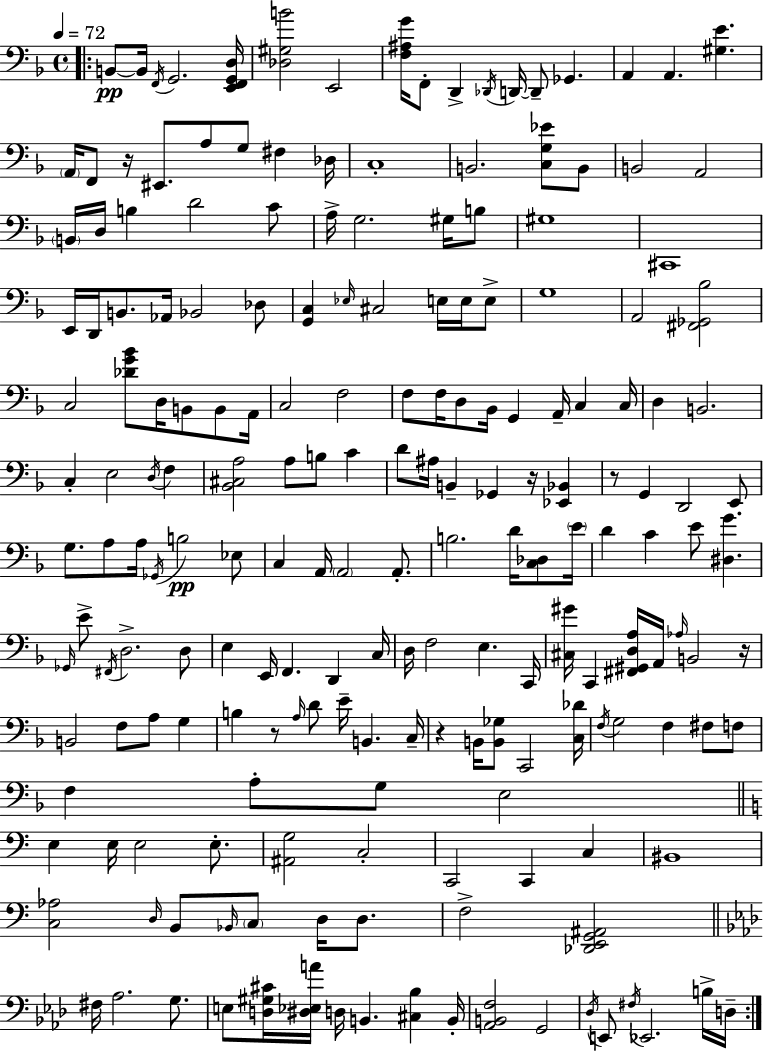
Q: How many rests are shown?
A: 6